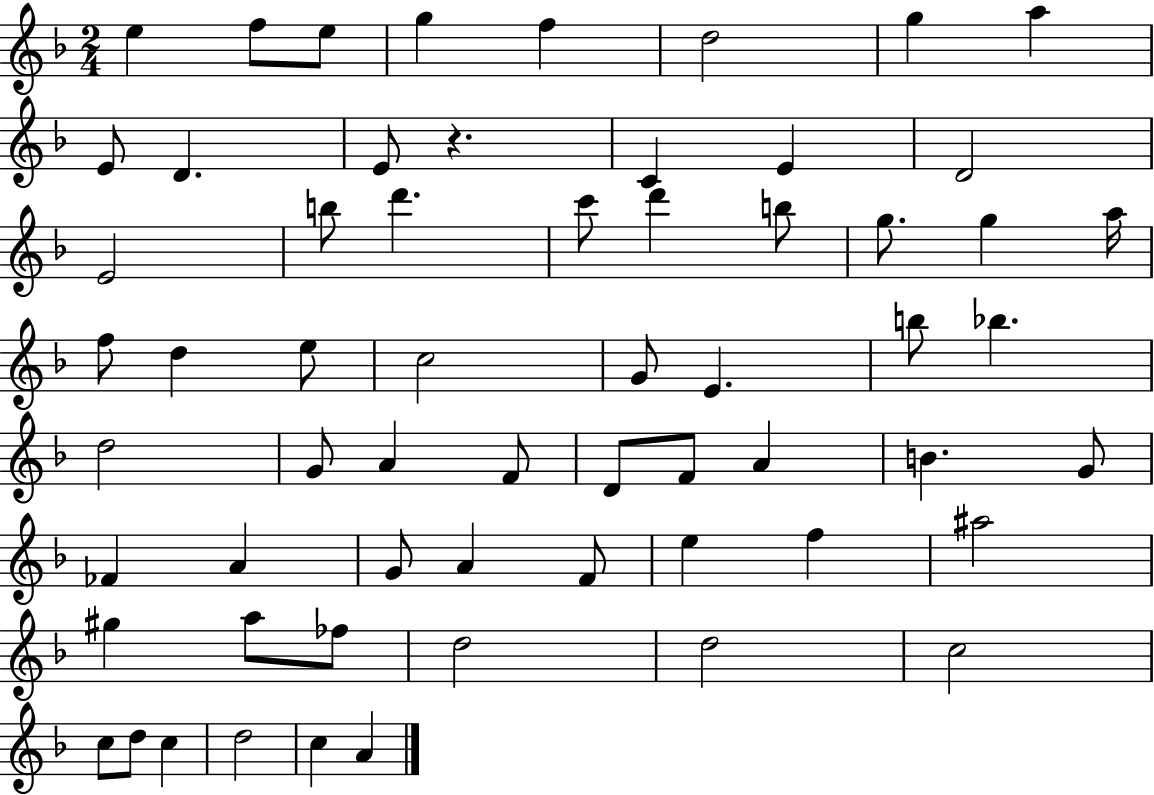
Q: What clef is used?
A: treble